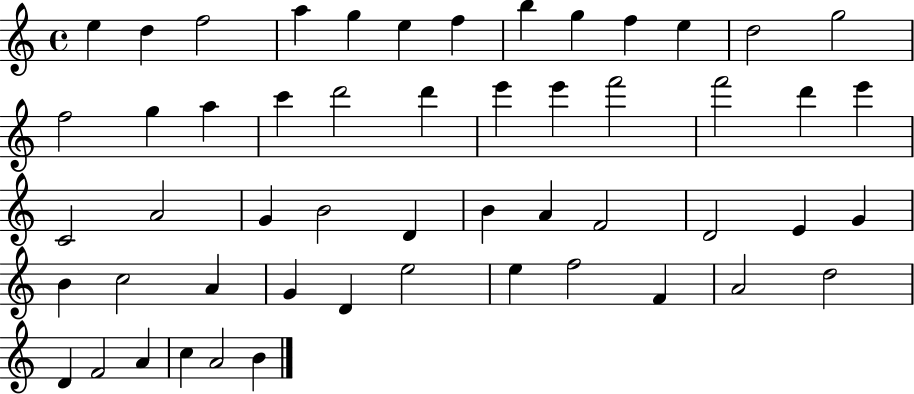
X:1
T:
M:C
L:1/8
K:C
e2 d2 f4 | a2 g2 e2 f2 | b2 g2 f2 e2 | d4 g4 |
f4 g2 a2 | c'2 d'4 d'2 | e'2 e'2 f'4 | f'4 d'2 e'2 |
C4 A4 | G2 B4 D2 | B2 A2 F4 | D4 E2 G2 |
B2 c4 A2 | G2 D2 e4 | e2 f4 F2 | A4 d4 |
D2 F4 A2 | c2 A4 B2 |]